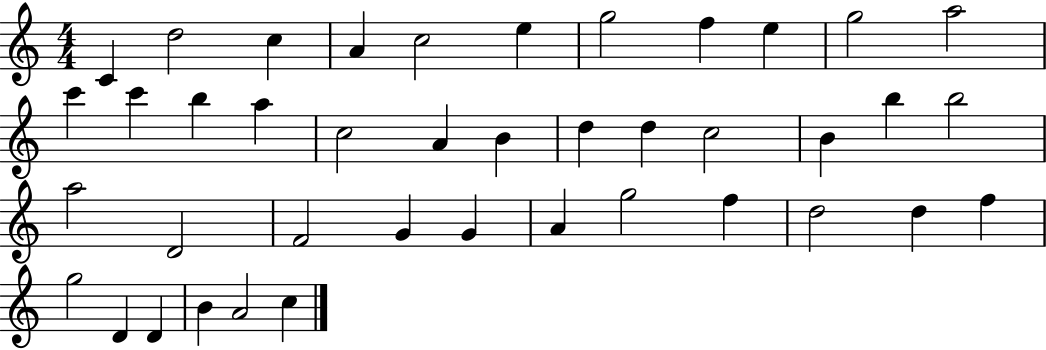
{
  \clef treble
  \numericTimeSignature
  \time 4/4
  \key c \major
  c'4 d''2 c''4 | a'4 c''2 e''4 | g''2 f''4 e''4 | g''2 a''2 | \break c'''4 c'''4 b''4 a''4 | c''2 a'4 b'4 | d''4 d''4 c''2 | b'4 b''4 b''2 | \break a''2 d'2 | f'2 g'4 g'4 | a'4 g''2 f''4 | d''2 d''4 f''4 | \break g''2 d'4 d'4 | b'4 a'2 c''4 | \bar "|."
}